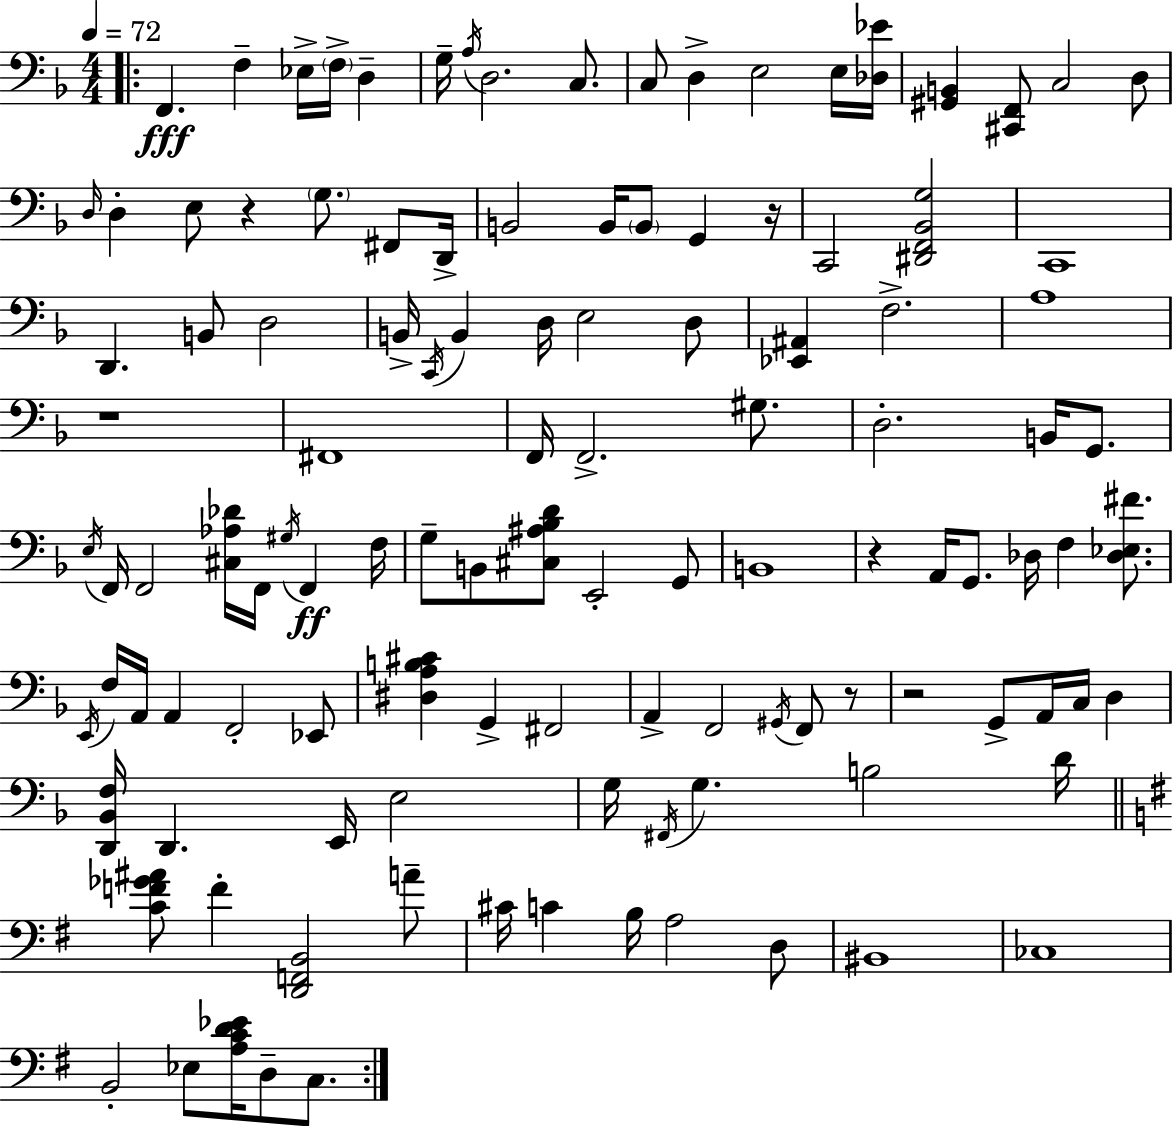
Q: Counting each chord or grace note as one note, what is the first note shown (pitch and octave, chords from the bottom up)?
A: F2